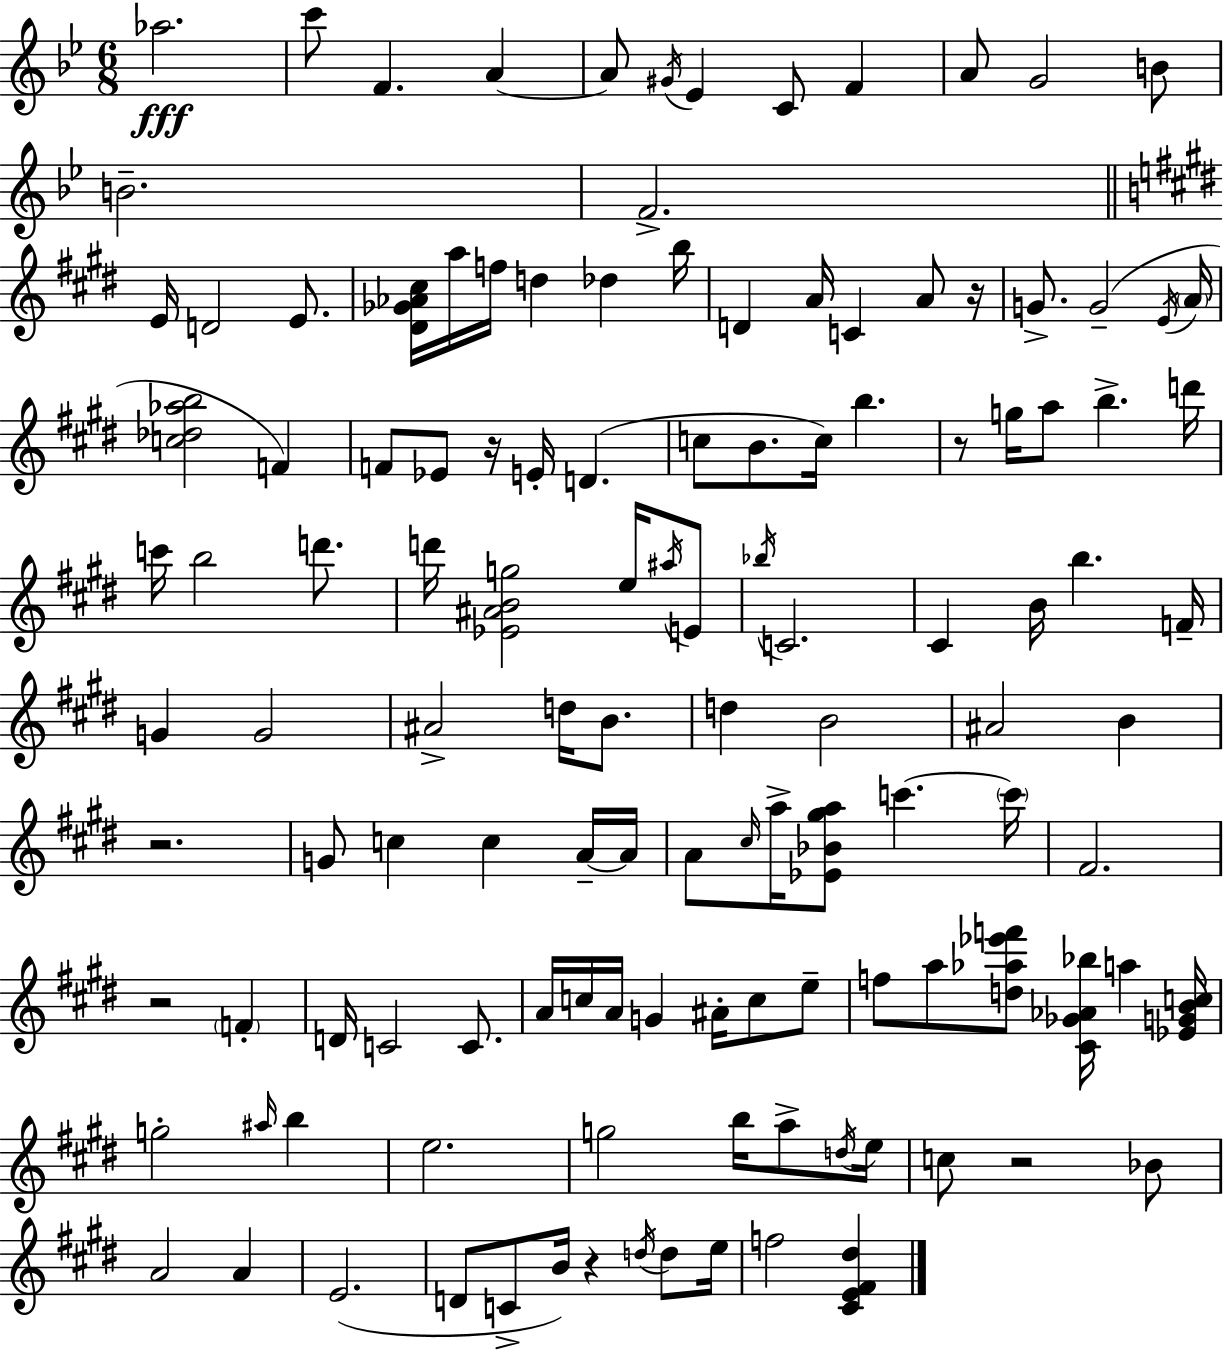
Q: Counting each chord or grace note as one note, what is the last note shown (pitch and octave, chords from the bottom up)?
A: [C#4,E4,F#4,D#5]